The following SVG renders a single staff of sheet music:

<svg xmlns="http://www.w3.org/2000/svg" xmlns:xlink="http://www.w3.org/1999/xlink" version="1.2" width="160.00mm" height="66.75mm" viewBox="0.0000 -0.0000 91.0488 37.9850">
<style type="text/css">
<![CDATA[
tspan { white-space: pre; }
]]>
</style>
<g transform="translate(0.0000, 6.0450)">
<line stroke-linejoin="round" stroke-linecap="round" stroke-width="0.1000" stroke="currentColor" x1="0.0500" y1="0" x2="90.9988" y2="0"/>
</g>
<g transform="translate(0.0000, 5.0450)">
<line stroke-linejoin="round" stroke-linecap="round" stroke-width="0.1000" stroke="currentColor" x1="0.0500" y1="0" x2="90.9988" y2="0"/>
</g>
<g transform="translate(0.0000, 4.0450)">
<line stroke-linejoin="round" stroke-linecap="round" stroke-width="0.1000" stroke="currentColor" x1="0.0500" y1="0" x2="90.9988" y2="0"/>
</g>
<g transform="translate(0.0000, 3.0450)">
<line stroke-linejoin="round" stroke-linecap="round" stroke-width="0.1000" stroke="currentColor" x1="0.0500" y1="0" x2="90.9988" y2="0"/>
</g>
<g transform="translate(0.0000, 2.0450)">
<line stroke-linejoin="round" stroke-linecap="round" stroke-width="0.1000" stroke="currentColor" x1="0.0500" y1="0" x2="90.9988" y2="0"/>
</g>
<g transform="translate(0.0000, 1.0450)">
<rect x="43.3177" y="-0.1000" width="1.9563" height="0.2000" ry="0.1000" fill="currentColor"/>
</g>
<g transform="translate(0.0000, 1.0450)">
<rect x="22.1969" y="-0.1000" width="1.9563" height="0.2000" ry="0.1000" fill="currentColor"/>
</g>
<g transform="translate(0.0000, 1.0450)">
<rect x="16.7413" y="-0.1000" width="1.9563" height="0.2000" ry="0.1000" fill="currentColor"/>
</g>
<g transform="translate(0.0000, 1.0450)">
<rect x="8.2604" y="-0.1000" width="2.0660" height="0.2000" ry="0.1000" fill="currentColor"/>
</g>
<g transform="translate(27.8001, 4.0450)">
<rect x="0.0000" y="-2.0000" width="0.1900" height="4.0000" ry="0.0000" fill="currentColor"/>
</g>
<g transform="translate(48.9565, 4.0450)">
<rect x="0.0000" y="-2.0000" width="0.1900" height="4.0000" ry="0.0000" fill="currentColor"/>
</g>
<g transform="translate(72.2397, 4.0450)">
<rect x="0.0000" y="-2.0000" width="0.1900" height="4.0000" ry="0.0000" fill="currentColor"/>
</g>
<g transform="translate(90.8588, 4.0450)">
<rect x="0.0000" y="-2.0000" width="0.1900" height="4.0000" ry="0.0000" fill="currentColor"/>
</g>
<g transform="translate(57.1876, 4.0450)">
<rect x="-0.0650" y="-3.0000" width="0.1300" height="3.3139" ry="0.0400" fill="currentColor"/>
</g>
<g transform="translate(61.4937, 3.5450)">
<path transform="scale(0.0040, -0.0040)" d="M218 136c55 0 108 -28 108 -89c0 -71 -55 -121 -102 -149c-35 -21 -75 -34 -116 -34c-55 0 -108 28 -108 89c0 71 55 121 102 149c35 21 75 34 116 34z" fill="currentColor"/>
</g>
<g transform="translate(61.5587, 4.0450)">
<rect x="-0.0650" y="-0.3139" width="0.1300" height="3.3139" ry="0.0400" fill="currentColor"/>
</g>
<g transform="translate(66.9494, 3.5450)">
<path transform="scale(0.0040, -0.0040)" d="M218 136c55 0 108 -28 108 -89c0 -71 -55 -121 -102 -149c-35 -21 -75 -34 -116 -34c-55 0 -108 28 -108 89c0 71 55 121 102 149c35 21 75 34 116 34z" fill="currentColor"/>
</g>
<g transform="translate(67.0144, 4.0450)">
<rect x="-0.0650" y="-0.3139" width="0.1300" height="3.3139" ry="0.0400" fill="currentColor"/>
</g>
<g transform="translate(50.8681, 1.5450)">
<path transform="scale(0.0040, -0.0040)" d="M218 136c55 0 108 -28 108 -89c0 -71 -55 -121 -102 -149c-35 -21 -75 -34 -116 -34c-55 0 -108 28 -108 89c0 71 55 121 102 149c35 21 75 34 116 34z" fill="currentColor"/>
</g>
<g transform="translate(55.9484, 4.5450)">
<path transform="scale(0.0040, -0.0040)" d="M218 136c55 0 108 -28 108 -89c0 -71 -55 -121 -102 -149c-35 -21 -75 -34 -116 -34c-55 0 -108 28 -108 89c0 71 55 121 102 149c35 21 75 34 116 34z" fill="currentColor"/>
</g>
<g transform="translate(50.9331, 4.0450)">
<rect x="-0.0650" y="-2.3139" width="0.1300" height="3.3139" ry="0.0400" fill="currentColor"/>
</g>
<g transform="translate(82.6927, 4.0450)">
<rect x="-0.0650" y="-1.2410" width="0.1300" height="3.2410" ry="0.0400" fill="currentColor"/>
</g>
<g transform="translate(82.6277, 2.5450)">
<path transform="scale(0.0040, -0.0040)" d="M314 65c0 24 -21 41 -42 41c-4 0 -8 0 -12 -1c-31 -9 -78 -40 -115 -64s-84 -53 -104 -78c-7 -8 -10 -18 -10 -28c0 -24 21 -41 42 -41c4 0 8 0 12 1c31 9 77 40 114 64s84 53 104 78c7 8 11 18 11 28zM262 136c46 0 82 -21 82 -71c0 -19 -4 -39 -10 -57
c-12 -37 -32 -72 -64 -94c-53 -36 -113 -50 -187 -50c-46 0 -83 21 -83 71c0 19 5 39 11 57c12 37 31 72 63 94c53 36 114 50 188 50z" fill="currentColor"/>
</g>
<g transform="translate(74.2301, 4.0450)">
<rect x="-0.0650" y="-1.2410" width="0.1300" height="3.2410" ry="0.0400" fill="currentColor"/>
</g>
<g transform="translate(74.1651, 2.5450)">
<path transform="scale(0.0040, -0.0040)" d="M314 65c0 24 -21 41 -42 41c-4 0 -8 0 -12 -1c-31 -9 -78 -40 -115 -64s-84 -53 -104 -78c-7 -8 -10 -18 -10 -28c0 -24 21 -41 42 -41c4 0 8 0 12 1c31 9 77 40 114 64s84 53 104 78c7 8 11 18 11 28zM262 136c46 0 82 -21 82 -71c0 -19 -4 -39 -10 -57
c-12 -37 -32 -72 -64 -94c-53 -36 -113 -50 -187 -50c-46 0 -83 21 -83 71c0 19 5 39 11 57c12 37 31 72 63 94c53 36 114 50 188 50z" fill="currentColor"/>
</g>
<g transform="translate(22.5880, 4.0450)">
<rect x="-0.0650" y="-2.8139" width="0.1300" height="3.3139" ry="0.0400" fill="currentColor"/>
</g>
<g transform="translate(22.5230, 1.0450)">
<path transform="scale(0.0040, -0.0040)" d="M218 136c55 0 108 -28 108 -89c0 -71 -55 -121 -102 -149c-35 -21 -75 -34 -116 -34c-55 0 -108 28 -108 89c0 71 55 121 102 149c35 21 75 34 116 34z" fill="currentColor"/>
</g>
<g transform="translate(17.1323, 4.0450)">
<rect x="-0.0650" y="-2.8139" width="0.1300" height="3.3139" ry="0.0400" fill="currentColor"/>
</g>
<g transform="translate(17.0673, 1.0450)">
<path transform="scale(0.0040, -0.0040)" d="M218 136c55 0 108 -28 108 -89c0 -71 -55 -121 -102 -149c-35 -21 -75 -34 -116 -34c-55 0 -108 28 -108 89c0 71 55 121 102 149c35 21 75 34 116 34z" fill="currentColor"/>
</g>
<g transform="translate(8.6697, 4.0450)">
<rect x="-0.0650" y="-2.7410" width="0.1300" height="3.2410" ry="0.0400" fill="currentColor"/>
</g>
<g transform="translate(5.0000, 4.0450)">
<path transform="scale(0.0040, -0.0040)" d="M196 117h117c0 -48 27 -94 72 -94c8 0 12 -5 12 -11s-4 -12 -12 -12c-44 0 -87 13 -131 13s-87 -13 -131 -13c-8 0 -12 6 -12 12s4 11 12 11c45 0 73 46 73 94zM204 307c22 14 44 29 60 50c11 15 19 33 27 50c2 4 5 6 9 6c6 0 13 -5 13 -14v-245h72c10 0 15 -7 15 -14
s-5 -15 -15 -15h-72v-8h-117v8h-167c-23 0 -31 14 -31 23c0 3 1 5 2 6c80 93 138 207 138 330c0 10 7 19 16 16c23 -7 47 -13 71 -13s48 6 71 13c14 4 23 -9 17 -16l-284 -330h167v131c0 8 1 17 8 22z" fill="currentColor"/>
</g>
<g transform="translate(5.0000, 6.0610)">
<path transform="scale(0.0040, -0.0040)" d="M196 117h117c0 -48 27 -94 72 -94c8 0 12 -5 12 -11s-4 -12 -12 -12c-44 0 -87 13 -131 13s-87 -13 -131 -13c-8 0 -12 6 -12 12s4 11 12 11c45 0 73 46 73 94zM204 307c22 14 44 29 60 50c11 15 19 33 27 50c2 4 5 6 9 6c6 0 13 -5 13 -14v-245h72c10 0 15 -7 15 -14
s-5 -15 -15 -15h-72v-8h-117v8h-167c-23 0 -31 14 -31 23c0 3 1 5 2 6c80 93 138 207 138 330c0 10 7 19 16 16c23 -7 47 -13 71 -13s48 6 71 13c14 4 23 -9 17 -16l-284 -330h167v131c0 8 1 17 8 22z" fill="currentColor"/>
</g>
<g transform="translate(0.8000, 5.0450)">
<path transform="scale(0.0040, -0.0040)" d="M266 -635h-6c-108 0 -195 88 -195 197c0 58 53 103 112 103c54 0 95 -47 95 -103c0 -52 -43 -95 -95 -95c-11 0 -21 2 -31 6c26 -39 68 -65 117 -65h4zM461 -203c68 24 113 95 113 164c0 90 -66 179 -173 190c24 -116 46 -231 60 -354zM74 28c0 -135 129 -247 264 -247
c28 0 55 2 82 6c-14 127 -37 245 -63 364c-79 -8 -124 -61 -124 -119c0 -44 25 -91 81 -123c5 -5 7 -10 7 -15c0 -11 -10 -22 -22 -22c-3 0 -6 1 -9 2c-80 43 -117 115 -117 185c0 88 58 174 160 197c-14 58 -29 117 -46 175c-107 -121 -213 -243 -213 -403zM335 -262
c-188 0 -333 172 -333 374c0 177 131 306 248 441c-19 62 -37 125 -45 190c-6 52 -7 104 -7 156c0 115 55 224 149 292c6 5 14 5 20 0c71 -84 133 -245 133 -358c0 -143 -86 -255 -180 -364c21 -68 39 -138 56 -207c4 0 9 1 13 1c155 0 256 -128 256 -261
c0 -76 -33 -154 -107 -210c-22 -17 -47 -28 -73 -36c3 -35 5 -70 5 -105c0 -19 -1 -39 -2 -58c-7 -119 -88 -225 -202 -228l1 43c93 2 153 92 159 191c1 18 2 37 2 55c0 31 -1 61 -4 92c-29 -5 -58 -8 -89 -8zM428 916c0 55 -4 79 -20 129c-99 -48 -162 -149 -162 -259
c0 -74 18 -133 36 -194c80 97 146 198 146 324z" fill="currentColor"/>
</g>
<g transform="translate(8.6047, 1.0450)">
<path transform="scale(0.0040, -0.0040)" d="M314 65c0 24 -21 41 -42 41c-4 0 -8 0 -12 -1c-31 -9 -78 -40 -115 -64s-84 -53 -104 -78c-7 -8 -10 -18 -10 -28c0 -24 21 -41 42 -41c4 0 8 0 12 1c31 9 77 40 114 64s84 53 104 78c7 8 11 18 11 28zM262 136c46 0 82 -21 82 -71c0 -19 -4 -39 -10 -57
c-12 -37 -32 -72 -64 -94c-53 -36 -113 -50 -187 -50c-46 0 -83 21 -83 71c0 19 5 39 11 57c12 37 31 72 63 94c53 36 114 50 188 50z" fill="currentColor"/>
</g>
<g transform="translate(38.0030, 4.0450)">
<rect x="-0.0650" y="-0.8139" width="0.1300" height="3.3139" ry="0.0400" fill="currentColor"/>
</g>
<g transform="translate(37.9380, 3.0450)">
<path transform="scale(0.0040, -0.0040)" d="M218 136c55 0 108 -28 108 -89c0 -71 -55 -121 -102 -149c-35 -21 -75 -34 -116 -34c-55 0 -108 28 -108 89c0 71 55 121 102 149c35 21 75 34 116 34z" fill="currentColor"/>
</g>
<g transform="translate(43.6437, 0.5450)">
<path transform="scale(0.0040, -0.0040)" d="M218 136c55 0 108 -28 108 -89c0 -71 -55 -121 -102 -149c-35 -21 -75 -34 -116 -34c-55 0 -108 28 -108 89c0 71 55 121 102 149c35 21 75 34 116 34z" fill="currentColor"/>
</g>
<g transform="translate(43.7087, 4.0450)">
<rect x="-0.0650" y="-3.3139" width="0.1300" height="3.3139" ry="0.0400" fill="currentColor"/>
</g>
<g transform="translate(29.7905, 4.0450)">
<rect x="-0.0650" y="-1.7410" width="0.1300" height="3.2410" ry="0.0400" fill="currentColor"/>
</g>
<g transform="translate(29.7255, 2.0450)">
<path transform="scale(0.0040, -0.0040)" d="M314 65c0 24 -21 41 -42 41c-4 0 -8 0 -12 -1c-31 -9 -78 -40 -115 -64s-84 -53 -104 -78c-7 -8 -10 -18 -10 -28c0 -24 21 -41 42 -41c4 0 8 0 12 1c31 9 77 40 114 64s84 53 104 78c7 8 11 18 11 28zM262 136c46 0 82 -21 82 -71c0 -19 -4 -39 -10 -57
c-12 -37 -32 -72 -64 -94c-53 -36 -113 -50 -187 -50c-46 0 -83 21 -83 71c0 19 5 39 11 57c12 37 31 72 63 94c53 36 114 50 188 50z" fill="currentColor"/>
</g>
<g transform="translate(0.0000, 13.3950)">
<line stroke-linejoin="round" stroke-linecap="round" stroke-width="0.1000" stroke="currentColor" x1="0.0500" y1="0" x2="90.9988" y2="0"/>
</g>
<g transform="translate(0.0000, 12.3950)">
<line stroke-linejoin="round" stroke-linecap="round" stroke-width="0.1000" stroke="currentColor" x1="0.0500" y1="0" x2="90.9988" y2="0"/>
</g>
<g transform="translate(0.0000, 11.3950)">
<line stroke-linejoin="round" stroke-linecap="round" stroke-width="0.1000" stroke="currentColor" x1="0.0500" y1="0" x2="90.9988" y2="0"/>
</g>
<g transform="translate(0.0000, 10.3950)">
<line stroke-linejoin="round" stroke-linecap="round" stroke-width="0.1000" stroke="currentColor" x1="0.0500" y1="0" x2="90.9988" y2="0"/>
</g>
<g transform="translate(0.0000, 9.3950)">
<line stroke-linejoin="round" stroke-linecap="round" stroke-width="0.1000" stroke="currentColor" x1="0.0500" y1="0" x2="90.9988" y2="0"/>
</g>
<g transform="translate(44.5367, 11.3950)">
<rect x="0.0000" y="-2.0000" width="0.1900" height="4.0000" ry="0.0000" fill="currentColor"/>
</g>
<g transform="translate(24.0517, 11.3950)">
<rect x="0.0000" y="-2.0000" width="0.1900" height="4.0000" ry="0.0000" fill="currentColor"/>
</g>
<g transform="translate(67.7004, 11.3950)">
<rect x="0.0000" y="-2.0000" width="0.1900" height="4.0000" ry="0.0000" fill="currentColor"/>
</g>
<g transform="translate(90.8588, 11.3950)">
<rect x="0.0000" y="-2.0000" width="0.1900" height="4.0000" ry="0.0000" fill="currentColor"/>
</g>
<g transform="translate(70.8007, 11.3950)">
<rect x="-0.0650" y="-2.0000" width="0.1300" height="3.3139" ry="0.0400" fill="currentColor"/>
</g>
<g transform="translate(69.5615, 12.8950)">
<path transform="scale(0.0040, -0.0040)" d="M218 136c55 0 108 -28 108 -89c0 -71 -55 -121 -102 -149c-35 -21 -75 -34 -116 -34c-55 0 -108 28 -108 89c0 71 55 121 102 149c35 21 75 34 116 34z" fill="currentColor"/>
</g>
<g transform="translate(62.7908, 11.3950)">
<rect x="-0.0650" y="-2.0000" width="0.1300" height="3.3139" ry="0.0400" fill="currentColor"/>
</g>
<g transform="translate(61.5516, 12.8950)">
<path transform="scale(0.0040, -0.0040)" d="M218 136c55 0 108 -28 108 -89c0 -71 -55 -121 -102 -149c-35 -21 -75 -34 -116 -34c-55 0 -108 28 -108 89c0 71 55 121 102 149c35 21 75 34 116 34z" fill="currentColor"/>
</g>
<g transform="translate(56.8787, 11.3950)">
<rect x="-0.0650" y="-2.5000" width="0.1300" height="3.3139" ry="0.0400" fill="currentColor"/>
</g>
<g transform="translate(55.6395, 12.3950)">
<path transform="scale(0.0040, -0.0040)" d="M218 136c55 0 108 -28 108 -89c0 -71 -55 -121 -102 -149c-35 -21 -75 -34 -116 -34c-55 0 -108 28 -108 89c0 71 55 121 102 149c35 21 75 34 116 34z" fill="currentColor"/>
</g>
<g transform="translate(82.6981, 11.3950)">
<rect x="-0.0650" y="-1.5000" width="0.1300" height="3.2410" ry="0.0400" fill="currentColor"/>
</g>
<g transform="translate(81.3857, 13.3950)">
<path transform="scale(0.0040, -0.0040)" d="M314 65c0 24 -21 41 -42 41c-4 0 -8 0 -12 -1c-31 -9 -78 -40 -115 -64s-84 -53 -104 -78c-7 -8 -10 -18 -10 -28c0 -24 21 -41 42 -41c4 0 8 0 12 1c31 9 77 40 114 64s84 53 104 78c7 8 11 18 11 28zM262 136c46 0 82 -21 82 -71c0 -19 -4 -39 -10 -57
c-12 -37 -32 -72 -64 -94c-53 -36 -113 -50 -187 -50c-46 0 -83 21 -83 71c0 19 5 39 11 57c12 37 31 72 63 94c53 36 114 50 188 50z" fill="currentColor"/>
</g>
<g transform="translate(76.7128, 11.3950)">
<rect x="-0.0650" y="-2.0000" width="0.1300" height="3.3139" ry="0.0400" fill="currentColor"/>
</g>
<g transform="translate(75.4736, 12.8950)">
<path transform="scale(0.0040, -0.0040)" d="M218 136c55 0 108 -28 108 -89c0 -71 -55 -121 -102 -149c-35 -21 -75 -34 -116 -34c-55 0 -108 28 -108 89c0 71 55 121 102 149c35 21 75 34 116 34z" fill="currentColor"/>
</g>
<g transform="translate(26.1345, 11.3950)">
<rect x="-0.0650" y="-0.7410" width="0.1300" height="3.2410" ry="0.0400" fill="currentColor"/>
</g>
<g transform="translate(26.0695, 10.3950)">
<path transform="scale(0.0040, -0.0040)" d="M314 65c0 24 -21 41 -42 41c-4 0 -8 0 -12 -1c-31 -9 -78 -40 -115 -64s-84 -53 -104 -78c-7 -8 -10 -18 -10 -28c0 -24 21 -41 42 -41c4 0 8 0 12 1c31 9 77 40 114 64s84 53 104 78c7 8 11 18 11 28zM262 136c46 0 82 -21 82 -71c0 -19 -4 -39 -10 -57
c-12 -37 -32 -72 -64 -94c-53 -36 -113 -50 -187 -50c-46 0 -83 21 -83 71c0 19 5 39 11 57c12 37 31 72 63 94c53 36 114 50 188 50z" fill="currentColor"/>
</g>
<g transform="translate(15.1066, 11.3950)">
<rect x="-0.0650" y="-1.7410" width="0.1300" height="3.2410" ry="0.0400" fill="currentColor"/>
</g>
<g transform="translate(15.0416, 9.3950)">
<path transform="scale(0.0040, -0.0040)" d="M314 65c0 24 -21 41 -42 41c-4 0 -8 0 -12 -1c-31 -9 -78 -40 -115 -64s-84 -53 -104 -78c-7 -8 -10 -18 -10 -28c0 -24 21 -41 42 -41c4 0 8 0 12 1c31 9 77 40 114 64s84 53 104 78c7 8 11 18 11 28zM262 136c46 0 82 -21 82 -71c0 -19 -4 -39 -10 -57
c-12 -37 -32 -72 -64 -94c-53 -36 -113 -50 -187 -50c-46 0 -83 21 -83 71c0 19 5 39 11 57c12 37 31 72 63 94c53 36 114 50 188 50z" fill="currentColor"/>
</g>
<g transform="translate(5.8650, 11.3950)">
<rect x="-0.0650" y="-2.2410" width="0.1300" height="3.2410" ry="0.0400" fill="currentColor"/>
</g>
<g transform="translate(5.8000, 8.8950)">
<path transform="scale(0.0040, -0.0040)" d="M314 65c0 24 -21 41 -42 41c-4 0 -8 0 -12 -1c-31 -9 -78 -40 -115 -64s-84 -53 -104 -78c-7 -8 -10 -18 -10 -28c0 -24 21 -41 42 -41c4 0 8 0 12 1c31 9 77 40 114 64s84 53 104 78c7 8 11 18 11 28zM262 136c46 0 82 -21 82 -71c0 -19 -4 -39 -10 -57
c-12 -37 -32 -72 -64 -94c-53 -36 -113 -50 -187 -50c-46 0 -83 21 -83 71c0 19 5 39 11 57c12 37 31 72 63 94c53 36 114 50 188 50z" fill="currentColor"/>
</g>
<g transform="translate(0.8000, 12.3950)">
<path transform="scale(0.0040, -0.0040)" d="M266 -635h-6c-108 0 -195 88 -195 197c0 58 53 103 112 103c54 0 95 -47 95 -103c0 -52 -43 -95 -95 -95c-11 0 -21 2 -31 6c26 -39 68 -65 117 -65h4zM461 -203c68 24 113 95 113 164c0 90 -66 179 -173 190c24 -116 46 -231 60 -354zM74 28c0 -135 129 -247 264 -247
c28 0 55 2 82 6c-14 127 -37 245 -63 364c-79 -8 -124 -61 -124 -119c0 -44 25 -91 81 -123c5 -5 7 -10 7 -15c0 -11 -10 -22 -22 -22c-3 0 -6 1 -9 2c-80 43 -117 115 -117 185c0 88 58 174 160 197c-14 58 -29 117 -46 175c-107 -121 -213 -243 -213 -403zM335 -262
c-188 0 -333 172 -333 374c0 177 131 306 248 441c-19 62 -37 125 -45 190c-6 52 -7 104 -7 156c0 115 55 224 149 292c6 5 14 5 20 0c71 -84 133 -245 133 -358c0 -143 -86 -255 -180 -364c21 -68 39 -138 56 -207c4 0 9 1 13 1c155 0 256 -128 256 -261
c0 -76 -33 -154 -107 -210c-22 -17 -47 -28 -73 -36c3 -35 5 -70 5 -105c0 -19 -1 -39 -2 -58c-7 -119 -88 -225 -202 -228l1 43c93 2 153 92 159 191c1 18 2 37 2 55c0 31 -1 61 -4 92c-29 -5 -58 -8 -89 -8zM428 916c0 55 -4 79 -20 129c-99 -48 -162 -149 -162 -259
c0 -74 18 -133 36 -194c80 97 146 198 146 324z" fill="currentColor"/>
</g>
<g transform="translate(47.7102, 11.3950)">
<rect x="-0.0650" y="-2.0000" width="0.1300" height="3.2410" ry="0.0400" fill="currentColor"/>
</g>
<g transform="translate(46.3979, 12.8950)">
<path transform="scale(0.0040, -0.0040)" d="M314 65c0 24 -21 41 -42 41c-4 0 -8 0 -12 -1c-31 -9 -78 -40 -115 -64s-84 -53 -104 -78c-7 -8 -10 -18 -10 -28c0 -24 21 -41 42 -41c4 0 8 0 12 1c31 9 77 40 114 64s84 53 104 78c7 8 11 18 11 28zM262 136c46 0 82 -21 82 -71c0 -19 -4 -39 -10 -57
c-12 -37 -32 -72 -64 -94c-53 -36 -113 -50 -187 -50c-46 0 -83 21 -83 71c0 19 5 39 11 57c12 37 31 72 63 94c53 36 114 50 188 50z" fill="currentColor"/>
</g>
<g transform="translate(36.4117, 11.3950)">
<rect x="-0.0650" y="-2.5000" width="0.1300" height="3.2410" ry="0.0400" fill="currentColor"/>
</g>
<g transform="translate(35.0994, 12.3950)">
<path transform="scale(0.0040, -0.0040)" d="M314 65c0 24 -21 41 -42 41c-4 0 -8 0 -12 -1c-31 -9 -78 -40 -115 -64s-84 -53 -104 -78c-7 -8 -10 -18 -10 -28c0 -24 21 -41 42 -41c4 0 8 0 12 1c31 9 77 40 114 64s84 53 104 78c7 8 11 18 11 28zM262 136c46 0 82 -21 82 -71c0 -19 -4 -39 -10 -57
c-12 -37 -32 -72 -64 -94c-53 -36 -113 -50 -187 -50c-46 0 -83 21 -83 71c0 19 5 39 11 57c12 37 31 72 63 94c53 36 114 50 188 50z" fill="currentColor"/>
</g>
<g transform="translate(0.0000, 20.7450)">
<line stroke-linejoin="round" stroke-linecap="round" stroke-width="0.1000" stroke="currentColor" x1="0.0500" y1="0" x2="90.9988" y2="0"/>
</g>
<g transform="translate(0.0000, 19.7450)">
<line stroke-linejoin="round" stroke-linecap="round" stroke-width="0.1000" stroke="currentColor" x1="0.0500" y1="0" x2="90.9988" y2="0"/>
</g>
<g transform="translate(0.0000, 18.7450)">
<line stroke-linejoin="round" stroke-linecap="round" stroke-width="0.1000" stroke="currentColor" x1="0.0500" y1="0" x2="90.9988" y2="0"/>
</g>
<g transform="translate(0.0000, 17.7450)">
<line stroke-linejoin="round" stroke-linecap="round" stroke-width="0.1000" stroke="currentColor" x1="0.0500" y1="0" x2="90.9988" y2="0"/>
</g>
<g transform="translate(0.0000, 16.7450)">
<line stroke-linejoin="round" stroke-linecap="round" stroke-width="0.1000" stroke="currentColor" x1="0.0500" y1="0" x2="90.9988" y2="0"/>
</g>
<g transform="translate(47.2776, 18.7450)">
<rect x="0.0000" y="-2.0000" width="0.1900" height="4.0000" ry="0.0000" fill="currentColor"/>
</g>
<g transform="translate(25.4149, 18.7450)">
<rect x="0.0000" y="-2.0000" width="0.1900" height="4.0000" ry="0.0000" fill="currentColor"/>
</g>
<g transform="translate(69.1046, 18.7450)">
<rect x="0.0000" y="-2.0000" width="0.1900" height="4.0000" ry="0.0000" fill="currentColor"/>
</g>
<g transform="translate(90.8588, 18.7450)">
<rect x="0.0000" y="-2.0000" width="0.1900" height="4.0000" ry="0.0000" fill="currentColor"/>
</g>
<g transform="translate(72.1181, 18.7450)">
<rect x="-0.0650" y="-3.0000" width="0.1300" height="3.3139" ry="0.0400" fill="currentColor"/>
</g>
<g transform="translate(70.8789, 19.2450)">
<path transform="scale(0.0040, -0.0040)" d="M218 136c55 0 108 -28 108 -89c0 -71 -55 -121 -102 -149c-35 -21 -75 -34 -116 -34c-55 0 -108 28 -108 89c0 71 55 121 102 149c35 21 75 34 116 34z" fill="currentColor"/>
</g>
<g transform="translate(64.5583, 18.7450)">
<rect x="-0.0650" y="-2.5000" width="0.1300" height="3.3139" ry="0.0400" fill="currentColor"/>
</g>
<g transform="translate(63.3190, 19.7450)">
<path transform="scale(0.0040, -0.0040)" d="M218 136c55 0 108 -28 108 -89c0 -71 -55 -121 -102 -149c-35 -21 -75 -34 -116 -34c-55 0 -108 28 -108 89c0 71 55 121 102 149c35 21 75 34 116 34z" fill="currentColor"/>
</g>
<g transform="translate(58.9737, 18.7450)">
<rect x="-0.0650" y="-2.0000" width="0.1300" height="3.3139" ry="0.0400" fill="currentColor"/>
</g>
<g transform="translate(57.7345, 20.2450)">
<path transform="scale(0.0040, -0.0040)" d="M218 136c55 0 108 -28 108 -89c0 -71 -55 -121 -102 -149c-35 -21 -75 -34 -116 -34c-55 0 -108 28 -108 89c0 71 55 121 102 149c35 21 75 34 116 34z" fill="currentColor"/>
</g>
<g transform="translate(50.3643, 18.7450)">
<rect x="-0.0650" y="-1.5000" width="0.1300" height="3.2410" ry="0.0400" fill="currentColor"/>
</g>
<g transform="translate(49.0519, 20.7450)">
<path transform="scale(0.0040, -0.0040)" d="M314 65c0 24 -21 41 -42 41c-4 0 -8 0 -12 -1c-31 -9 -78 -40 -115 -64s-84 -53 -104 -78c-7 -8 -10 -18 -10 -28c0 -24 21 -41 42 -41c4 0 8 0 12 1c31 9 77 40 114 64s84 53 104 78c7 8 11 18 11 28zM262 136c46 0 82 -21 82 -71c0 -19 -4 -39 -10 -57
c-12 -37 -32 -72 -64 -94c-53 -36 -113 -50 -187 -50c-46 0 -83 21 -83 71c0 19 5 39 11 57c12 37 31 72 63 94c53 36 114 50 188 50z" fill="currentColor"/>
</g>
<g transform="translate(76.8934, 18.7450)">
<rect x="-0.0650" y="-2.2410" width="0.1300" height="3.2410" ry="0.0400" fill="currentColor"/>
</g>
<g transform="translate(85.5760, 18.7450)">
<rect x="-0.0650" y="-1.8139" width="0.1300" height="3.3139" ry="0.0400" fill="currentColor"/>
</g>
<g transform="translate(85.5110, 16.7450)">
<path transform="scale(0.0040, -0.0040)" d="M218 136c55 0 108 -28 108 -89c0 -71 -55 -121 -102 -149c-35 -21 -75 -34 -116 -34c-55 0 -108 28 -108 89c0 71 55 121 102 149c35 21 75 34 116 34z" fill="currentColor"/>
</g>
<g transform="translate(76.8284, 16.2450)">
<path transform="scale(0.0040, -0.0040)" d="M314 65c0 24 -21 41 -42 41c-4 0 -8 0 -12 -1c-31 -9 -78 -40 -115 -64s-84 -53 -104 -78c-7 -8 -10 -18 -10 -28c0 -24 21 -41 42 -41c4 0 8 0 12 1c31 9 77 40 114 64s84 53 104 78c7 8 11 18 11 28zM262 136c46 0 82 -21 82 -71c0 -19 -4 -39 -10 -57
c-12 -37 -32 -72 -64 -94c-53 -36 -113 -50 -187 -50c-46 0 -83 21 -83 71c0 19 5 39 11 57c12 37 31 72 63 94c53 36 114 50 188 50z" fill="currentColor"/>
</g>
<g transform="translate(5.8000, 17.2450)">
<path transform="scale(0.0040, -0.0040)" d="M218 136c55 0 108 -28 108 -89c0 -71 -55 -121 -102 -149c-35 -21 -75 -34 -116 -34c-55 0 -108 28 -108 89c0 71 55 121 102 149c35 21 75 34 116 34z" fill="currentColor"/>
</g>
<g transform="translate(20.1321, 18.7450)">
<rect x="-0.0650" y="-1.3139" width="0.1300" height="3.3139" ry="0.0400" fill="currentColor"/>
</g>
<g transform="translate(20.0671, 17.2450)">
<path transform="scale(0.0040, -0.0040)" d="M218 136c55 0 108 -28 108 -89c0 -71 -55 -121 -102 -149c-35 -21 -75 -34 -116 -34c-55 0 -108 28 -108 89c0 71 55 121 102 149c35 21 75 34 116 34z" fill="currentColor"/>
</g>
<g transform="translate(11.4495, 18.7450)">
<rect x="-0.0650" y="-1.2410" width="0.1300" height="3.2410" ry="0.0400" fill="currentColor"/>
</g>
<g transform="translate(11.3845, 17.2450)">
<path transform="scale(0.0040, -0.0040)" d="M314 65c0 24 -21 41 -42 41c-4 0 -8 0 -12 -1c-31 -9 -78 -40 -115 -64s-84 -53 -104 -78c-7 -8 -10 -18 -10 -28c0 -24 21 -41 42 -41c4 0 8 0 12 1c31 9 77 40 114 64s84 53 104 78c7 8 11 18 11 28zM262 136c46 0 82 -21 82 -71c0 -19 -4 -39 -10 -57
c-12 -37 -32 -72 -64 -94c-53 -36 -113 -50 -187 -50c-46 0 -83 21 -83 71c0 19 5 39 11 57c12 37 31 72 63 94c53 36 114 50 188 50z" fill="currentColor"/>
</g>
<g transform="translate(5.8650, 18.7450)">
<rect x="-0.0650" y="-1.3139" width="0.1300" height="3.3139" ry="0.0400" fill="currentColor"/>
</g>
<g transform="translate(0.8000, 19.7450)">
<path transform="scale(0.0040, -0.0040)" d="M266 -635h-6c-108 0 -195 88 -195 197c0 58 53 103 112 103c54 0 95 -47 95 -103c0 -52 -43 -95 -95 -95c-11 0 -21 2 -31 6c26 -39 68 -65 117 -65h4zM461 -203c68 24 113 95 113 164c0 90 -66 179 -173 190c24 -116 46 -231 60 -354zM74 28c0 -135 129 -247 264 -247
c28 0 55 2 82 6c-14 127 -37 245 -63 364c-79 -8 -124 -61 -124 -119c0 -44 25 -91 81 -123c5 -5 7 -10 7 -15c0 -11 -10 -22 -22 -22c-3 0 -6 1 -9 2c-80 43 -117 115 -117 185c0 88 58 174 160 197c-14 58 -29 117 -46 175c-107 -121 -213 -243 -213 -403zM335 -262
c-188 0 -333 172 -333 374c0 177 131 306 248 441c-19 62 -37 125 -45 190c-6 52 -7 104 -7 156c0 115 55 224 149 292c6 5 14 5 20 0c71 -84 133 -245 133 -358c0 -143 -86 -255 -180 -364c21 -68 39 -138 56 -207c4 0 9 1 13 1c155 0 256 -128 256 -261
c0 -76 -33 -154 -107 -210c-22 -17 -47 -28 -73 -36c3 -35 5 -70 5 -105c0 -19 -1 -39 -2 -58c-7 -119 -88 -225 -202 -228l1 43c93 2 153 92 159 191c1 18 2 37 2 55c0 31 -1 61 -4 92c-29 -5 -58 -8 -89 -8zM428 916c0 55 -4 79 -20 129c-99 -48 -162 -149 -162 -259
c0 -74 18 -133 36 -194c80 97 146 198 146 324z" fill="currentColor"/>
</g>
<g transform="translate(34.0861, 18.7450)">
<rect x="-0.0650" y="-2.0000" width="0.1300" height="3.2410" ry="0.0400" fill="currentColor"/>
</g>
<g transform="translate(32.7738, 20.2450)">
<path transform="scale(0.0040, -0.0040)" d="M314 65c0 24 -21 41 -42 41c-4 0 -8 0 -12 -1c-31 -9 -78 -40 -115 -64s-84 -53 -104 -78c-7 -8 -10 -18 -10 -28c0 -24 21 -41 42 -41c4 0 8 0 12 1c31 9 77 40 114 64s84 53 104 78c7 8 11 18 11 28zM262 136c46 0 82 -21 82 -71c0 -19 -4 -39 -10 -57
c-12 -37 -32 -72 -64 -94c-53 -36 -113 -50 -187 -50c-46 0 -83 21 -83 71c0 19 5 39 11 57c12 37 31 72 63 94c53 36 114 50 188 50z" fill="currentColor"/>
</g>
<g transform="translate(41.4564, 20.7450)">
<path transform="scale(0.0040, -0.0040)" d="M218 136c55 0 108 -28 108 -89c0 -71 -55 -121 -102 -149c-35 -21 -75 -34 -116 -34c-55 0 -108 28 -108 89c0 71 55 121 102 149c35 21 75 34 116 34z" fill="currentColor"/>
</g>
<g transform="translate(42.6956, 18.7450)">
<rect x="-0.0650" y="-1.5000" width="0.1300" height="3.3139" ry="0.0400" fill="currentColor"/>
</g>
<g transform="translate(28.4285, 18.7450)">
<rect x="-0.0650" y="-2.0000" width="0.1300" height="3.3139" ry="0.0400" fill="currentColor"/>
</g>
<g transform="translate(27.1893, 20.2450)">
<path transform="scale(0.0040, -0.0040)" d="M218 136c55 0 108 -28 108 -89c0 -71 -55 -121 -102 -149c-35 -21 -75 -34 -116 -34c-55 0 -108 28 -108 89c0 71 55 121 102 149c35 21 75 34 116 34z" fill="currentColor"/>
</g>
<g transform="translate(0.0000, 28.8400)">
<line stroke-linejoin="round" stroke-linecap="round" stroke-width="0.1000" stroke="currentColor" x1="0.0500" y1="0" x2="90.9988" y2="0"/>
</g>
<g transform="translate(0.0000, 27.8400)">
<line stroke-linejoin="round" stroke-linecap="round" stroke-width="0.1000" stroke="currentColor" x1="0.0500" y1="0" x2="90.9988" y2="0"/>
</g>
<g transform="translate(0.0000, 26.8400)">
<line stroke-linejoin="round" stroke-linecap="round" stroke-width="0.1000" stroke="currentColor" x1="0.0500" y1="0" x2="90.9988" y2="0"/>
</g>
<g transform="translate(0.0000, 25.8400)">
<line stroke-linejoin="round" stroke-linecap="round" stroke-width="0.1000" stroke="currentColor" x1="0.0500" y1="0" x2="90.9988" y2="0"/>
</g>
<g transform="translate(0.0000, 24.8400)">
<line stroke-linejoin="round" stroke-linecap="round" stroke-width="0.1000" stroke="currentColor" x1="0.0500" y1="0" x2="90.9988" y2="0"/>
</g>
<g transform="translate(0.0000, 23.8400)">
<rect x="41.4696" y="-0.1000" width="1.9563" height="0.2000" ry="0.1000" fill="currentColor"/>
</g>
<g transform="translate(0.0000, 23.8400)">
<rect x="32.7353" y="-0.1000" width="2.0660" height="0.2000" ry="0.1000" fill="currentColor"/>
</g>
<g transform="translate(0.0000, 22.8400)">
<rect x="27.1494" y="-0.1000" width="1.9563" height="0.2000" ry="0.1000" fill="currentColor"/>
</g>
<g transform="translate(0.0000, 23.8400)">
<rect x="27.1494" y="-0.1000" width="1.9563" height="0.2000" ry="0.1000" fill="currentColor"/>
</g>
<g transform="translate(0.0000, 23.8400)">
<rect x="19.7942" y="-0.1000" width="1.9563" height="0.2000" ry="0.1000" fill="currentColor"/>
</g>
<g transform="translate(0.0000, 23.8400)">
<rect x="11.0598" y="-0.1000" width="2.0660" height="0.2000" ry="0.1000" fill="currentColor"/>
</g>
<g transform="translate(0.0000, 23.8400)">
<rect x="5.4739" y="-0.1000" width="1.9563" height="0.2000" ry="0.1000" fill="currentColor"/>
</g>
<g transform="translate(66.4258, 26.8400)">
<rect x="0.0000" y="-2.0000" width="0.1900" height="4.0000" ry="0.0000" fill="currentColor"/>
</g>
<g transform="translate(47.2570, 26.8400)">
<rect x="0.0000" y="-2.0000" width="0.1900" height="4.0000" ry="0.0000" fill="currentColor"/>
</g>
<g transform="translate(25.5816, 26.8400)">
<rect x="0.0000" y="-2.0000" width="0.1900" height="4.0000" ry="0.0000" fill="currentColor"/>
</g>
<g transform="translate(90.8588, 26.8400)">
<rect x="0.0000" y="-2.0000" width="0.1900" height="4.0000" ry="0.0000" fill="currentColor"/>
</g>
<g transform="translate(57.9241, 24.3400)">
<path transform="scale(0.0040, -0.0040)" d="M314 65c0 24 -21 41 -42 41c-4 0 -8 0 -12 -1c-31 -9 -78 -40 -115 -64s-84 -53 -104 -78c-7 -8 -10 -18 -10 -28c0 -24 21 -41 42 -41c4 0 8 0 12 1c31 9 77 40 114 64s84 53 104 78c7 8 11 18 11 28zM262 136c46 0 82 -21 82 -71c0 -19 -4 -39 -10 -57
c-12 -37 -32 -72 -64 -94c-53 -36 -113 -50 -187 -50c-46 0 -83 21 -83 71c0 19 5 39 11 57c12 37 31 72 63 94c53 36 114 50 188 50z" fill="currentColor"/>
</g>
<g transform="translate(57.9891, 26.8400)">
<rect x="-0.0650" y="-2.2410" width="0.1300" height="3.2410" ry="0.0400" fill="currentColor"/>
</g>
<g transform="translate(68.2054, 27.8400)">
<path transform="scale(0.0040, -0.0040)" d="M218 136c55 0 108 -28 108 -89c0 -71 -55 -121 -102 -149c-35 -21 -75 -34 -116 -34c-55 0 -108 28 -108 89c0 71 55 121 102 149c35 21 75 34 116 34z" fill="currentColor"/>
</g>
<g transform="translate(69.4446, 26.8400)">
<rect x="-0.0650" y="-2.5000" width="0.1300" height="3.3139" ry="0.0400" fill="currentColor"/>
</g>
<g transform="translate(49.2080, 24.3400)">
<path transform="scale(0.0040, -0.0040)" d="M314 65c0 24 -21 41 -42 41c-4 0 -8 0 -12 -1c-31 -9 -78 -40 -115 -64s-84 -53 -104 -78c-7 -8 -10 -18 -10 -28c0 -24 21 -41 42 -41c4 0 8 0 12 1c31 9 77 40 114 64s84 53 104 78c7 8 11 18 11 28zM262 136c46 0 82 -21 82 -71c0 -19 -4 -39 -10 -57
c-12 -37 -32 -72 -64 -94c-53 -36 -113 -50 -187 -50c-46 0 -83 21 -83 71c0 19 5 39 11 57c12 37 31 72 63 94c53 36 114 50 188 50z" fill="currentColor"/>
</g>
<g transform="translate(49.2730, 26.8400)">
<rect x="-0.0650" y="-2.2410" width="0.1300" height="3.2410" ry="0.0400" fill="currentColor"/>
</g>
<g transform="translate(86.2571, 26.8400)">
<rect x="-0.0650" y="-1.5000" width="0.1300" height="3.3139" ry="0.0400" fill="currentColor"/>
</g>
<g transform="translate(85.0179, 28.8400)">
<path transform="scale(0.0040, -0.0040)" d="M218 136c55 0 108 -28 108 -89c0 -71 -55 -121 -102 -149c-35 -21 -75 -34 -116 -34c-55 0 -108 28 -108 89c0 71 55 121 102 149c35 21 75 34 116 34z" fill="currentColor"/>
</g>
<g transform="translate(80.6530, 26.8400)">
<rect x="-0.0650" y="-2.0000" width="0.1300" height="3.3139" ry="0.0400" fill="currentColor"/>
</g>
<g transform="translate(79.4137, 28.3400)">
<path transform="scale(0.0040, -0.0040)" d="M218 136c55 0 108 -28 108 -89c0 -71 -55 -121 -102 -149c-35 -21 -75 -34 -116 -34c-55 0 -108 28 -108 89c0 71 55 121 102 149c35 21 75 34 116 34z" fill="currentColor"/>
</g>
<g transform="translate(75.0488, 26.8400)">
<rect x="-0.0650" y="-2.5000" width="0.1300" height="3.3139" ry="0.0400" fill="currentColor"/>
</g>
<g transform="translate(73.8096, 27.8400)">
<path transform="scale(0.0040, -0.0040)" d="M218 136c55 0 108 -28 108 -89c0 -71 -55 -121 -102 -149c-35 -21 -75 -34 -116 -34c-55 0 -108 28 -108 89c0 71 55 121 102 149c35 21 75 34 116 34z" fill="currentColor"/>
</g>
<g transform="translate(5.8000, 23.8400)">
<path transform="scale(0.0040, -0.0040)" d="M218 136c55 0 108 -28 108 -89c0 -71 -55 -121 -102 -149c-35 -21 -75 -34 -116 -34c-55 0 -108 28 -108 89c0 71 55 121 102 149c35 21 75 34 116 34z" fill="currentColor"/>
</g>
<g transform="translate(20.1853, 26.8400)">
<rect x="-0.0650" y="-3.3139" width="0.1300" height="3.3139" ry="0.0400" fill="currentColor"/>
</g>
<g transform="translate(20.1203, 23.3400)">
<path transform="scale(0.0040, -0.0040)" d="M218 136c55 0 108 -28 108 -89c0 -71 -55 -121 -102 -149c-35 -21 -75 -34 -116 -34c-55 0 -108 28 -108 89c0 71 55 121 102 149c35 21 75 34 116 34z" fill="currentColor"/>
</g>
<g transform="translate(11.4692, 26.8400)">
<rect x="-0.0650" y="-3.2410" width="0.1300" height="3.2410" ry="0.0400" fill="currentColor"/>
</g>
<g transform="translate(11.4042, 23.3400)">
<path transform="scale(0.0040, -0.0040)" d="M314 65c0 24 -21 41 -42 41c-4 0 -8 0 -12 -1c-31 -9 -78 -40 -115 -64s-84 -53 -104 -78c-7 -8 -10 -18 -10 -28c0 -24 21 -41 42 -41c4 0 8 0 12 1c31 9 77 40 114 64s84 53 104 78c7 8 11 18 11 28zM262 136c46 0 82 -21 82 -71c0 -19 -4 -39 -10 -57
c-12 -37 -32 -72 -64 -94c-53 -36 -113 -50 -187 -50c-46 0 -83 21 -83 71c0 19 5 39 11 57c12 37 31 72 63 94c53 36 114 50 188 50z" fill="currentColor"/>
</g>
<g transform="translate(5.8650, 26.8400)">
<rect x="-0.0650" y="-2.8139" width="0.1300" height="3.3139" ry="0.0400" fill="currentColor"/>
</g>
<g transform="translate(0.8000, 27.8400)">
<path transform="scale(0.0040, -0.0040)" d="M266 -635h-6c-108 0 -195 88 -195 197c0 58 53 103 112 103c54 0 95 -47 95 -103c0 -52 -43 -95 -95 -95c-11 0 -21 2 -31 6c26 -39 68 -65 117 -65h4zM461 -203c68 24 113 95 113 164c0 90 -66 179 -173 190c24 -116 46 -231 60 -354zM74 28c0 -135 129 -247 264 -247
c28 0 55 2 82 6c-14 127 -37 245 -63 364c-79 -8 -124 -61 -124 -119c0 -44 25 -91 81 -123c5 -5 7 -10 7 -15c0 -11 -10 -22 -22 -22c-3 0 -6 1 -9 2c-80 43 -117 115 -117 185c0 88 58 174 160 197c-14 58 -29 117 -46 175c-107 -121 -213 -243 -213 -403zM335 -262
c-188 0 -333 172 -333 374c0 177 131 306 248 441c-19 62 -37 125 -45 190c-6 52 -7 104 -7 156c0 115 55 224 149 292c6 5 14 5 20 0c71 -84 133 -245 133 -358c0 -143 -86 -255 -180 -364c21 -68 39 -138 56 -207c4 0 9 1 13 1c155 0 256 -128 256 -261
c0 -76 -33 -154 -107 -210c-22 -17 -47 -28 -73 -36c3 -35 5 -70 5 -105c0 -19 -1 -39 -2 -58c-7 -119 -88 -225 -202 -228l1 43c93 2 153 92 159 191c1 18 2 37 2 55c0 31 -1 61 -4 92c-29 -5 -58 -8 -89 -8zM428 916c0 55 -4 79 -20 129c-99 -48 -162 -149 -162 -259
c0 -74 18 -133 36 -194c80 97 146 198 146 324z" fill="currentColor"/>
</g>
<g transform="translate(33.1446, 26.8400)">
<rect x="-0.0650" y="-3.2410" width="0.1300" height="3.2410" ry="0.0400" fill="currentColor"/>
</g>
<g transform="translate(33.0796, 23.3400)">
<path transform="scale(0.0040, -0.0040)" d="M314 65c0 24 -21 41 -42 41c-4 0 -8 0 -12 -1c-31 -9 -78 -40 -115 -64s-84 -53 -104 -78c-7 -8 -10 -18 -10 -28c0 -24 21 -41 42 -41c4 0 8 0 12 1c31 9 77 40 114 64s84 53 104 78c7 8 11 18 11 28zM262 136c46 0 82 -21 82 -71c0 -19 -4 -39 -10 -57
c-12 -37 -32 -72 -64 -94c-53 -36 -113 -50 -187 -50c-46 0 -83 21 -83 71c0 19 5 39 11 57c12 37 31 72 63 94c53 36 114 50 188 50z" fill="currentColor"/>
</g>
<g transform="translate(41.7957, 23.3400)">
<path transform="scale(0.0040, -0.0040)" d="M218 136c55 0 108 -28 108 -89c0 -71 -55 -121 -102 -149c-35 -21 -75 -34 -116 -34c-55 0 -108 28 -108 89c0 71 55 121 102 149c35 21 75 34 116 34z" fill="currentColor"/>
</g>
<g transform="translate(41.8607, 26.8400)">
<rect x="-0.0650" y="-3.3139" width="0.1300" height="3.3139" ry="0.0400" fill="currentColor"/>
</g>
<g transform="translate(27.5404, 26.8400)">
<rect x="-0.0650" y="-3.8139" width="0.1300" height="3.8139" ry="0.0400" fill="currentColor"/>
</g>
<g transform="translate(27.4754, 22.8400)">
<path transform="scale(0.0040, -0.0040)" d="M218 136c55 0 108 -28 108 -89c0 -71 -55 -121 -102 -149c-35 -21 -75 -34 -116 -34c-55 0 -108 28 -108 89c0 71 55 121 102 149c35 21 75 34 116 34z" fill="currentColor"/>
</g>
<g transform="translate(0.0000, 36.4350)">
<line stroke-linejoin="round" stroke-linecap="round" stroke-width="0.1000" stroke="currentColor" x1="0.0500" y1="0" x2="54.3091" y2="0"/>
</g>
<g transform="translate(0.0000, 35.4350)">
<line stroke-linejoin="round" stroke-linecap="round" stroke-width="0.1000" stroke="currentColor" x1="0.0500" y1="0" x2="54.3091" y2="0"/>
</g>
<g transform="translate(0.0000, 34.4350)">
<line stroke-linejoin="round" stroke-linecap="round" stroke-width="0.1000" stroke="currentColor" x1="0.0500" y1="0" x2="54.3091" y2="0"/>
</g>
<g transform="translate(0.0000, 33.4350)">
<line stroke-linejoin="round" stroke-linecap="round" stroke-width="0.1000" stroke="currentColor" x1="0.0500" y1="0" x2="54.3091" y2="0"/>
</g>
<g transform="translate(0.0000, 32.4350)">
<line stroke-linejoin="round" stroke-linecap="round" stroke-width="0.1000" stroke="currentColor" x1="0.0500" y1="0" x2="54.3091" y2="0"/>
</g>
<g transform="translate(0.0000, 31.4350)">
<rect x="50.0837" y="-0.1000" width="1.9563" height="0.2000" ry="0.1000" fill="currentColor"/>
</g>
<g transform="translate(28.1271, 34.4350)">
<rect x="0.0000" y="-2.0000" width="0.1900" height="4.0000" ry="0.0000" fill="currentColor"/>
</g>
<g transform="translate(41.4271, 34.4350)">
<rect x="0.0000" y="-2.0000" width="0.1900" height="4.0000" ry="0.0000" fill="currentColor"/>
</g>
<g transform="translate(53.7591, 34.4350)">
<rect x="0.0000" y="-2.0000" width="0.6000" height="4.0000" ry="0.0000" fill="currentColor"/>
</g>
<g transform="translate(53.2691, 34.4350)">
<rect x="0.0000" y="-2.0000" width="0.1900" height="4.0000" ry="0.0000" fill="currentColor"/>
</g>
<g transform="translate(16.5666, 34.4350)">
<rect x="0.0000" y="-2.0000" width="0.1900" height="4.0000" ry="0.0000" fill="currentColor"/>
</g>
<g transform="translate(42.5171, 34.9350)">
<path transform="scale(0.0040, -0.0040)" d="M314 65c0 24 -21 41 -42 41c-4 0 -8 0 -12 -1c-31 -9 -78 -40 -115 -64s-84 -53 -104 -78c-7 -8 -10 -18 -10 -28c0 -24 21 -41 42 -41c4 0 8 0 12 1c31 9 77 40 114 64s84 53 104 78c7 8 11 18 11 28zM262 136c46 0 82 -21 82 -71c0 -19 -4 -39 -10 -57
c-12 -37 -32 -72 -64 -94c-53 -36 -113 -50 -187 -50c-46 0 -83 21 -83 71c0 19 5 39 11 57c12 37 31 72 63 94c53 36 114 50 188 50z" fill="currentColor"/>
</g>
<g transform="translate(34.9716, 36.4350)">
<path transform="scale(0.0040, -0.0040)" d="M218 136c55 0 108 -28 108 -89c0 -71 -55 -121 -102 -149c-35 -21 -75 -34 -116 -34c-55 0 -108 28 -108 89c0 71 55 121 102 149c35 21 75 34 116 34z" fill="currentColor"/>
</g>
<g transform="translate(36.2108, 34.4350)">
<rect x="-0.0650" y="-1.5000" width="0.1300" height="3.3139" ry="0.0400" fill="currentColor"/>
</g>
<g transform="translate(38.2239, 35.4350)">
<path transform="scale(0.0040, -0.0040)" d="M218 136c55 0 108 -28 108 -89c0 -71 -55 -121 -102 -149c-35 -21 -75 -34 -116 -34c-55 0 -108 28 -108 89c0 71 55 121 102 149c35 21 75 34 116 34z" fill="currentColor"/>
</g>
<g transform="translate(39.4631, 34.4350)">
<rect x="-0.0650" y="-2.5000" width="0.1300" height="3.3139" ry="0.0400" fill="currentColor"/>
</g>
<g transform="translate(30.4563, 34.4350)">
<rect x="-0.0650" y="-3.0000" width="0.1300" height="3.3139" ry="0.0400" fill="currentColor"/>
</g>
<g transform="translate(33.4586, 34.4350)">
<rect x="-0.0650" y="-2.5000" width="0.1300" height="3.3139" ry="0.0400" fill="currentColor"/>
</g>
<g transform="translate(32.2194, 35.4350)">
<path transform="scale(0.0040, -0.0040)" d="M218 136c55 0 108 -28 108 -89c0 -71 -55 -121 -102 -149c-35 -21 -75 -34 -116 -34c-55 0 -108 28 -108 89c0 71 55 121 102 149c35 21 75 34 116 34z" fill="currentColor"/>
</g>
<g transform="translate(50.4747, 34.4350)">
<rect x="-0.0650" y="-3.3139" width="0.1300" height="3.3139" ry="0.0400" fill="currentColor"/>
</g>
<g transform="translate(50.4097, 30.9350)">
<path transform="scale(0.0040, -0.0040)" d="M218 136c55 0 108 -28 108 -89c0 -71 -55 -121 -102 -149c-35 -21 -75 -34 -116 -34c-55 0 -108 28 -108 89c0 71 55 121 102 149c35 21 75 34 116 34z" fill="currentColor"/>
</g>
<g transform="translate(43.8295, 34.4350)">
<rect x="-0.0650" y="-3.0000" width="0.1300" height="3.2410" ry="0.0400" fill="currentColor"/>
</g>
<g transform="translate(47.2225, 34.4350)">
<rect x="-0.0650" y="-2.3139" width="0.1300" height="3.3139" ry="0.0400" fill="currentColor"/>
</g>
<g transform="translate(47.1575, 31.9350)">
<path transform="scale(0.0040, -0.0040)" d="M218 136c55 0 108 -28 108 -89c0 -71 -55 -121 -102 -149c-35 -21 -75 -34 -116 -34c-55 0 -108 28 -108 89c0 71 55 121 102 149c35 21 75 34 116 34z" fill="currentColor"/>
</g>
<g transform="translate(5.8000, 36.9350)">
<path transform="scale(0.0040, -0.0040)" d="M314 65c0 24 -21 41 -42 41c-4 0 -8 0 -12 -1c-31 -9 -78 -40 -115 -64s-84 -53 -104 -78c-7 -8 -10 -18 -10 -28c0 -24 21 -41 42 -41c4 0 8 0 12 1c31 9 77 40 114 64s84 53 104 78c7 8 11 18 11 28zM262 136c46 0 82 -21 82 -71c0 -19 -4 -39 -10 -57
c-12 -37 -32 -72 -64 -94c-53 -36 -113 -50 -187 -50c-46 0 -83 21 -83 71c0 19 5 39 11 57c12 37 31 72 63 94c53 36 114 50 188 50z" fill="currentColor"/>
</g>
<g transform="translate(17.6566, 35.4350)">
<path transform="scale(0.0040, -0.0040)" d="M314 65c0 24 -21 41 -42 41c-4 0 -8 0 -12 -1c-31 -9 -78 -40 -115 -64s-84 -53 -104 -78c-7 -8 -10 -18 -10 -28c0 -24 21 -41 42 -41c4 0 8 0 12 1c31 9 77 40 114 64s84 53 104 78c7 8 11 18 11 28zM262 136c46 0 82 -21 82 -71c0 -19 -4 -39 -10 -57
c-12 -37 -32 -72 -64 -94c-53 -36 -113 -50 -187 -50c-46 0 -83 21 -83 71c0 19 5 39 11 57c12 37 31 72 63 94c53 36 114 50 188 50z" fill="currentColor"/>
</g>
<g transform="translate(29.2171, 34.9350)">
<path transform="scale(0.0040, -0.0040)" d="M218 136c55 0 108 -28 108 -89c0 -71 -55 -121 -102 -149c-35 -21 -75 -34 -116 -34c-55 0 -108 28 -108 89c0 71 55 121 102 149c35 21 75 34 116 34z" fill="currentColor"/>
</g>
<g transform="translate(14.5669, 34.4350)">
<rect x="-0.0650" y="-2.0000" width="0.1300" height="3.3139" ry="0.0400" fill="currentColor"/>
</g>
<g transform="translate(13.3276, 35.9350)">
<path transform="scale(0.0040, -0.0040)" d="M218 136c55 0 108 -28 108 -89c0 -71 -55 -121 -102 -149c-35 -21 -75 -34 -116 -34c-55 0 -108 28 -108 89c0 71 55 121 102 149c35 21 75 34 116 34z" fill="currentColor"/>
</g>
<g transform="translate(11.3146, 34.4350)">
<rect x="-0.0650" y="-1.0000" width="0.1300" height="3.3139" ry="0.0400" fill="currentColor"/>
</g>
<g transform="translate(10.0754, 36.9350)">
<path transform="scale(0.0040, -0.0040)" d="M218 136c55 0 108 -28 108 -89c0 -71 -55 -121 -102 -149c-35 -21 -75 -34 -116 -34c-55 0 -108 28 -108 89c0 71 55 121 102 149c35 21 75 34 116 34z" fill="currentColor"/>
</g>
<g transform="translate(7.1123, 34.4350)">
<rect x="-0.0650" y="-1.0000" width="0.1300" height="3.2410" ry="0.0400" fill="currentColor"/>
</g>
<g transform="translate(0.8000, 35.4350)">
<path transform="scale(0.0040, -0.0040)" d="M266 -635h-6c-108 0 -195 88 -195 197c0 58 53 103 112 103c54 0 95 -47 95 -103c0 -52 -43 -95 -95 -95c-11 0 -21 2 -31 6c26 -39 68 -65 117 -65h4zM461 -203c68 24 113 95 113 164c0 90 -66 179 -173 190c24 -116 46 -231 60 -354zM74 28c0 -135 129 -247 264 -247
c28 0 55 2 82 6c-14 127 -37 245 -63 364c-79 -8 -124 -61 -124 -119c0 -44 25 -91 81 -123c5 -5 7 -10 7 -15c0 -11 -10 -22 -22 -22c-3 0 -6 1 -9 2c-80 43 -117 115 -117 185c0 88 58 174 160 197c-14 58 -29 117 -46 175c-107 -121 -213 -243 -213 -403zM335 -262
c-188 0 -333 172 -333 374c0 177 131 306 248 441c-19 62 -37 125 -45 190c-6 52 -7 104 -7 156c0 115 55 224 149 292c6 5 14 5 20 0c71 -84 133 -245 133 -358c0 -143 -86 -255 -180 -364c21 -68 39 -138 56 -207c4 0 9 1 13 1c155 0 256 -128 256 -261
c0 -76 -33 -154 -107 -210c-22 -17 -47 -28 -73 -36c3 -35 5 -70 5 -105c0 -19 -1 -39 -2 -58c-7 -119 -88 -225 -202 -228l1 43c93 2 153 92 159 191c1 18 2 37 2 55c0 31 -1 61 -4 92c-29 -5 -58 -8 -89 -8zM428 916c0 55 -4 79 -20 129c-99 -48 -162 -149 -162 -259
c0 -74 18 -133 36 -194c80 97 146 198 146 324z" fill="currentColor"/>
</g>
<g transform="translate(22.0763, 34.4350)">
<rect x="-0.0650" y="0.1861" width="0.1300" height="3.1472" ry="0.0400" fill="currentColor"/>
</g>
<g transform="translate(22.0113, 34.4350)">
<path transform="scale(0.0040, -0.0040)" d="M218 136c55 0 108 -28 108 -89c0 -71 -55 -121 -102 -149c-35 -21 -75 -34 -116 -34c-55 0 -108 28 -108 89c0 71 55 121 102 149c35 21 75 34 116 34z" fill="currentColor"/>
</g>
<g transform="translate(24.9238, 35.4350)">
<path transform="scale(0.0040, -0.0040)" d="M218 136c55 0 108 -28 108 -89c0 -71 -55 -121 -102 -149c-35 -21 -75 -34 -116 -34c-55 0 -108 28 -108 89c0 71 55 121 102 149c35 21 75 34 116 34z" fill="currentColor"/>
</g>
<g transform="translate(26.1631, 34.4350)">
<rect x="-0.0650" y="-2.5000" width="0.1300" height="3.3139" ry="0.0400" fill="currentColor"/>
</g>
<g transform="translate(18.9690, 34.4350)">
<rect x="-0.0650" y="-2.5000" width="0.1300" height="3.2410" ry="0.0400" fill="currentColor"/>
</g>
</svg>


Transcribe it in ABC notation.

X:1
T:
M:4/4
L:1/8
K:C
a4 a2 a2 | f4 d2 b2 | g2 A2 c2 c2 | e4 e4 |
g4 f4 | d4 G4 | F4 G2 F2 | F2 F2 E4 |
e2 e4 e2 | F2 F4 E2 | E4 F2 G2 | A2 g4 f2 |
a2 b4 b2 | c'2 b4 b2 | g4 g4 | G2 G2 F2 E2 |
D4 D2 F2 | G4 B2 G2 | A2 G2 E2 G2 | A4 g2 b2 |]